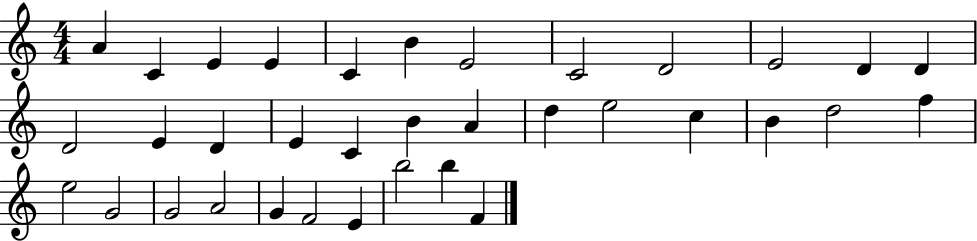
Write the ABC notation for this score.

X:1
T:
M:4/4
L:1/8
K:C
A2 C2 E2 E2 | C2 B2 E4 | C4 D4 | E4 D2 D2 |
D4 E2 D2 | E2 C2 B2 A2 | d2 e4 c2 | B2 d4 f2 |
e4 G4 | G4 A4 | G2 F4 E2 | b4 b2 F2 |]